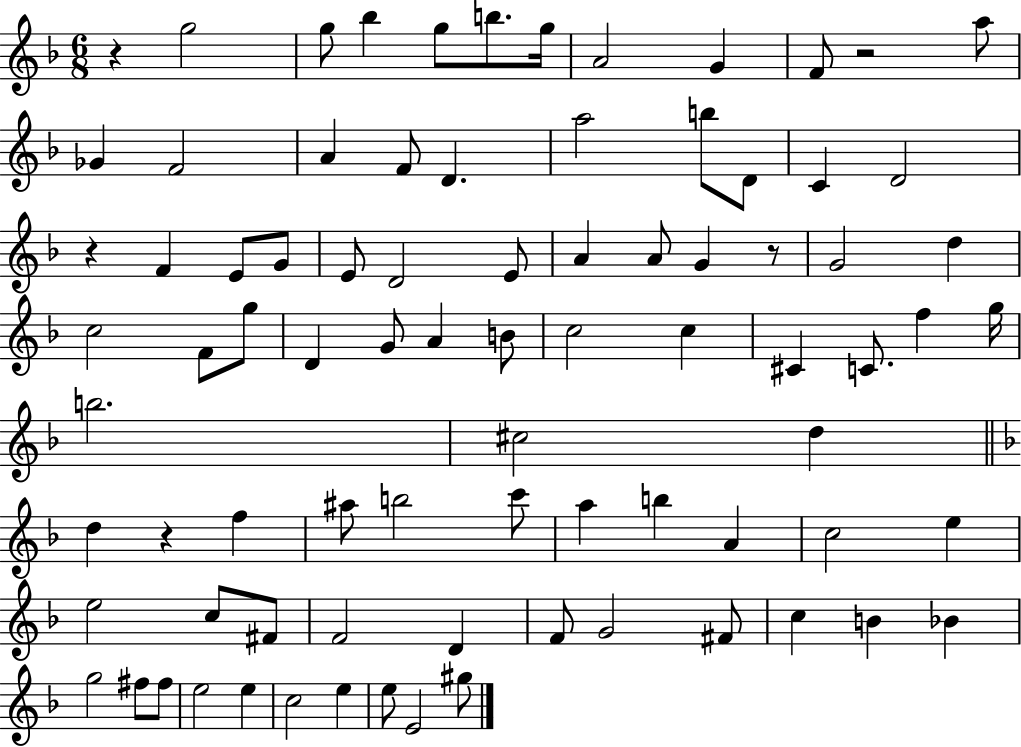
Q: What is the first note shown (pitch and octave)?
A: G5